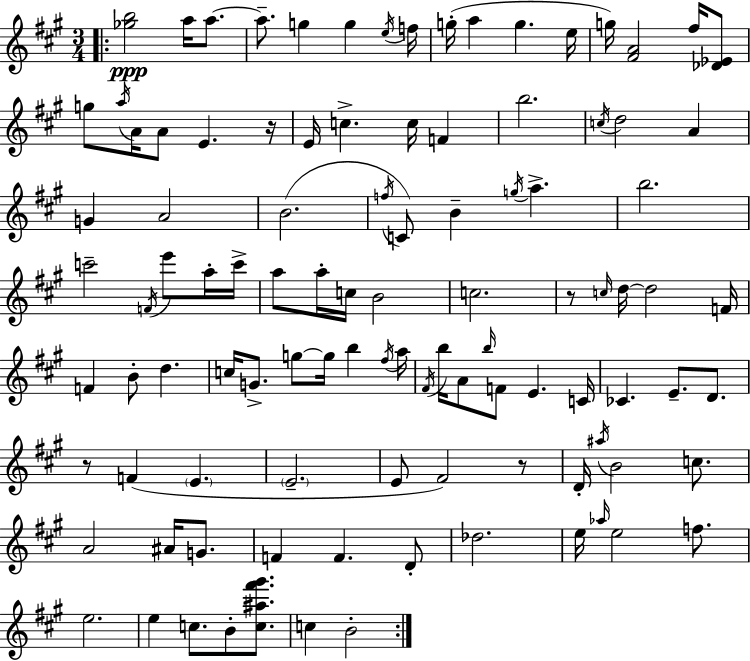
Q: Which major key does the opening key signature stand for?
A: A major